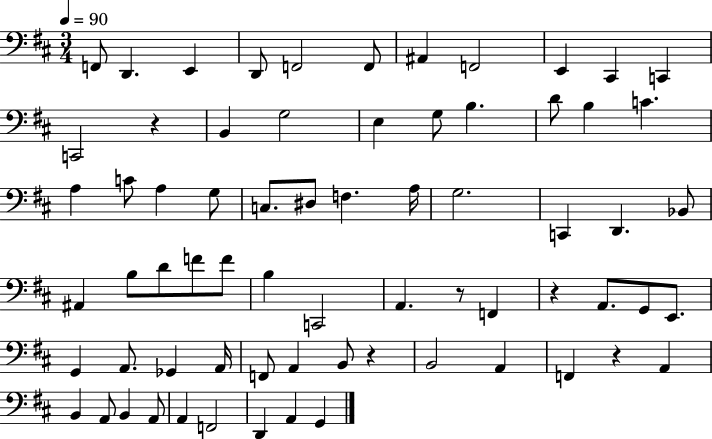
X:1
T:
M:3/4
L:1/8
Q:1/4=90
K:D clef=bass
=F,, D,,3 E,,2 | D,, =F,,4 =F,, | ^A,,2 =F,,4 | E,,2 C,,2 =C,,2 |
=C,,4 z2 | B,,2 G,4 | E,2 G, B,3 | D B,2 =C3 |
A,2 =C A,2 G, | =C,3/2 ^D, =F,3 A,/2 | G,6 | =C,,2 D,,3 _B,, |
^A,,2 B, D =F =F | B,2 =C,,4 | A,,3 z =F,,2 | z2 A,,3/2 G,, E,,3/2 |
G,,2 A,,3/2 _G,,2 A,,/2 | =F,, A,,2 B,, z2 | B,,4 A,,2 | =F,,2 z2 A,,2 |
B,,2 A,, B,,2 A,, | A,,2 =F,,4 | D,,2 A,,2 G,,2 |]